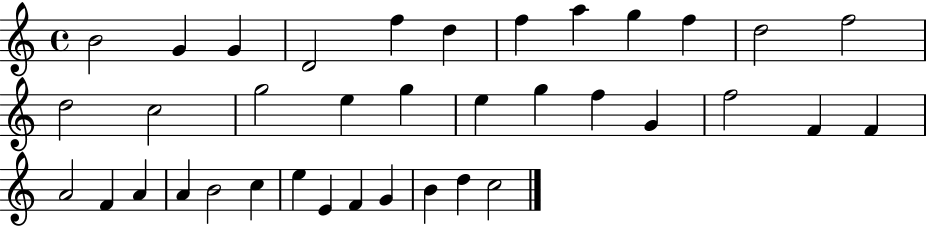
B4/h G4/q G4/q D4/h F5/q D5/q F5/q A5/q G5/q F5/q D5/h F5/h D5/h C5/h G5/h E5/q G5/q E5/q G5/q F5/q G4/q F5/h F4/q F4/q A4/h F4/q A4/q A4/q B4/h C5/q E5/q E4/q F4/q G4/q B4/q D5/q C5/h